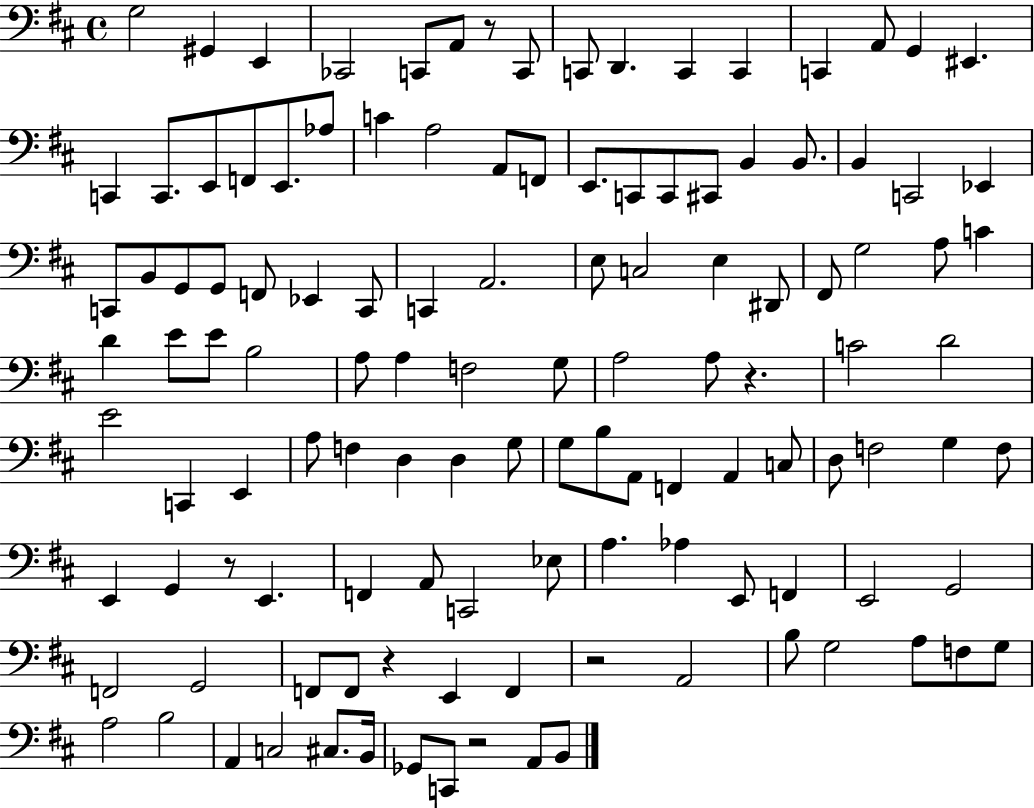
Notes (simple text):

G3/h G#2/q E2/q Cb2/h C2/e A2/e R/e C2/e C2/e D2/q. C2/q C2/q C2/q A2/e G2/q E#2/q. C2/q C2/e. E2/e F2/e E2/e. Ab3/e C4/q A3/h A2/e F2/e E2/e. C2/e C2/e C#2/e B2/q B2/e. B2/q C2/h Eb2/q C2/e B2/e G2/e G2/e F2/e Eb2/q C2/e C2/q A2/h. E3/e C3/h E3/q D#2/e F#2/e G3/h A3/e C4/q D4/q E4/e E4/e B3/h A3/e A3/q F3/h G3/e A3/h A3/e R/q. C4/h D4/h E4/h C2/q E2/q A3/e F3/q D3/q D3/q G3/e G3/e B3/e A2/e F2/q A2/q C3/e D3/e F3/h G3/q F3/e E2/q G2/q R/e E2/q. F2/q A2/e C2/h Eb3/e A3/q. Ab3/q E2/e F2/q E2/h G2/h F2/h G2/h F2/e F2/e R/q E2/q F2/q R/h A2/h B3/e G3/h A3/e F3/e G3/e A3/h B3/h A2/q C3/h C#3/e. B2/s Gb2/e C2/e R/h A2/e B2/e